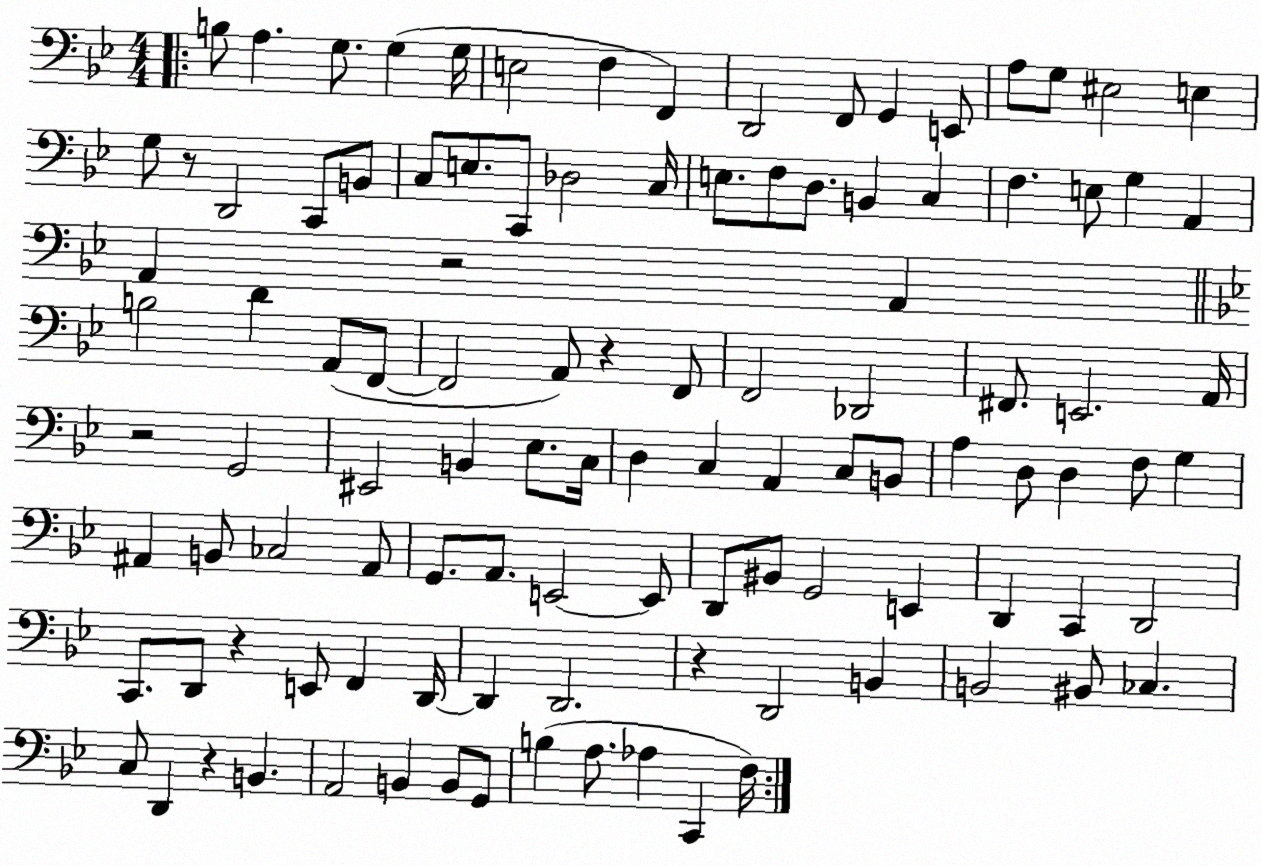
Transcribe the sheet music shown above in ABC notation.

X:1
T:
M:4/4
L:1/8
K:Bb clef=bass
|: =B, A,3 G,3/2 (G,2 G,/2 | =E,4 F,2 F,,2) | D,,4 F,, G,,2 =E,, | A, G, ^E,4 =E,2 |
G, z D,,4 C,, =B,, | C, =E,3/2 C,, _D,4 C,/2 | =E,3/2 F, D,3/2 =B,,2 C,2 | F,3 =E, G,2 A,,2 |
A,,2 z4 A,,2 ||
K:Gm clef=bass
=B,4 D2 (A,, F,,- | F,,4 A,,) z2 F,, | F,,4 _D,,4 | ^F,,3/2 =E,,6 A,,/2 |
z4 G,,4 | ^E,,4 =B,,2 _E,3/2 C,/2 | D,2 C,2 A,,2 C, =B,, | A,2 D, D,2 F, G,2 |
^A,,2 =B,, _C,4 ^A,, | G,,3/2 A,,3/2 =E,,4- =E,, | D,, ^B,, G,,4 =E,,2 | D,,2 C,,2 D,,4 |
C,,3/2 D,, z2 =E,, F,,2 D,,/2- | D,,2 D,,6 | z2 D,,4 =B,,2 | =B,,4 ^B,, _C,3 |
C, D,,2 z2 =B,,3 | A,,4 =B,,2 =B,, G,, | (=B,2 A,3/2 _A,2 C,,2 F,/2) :|